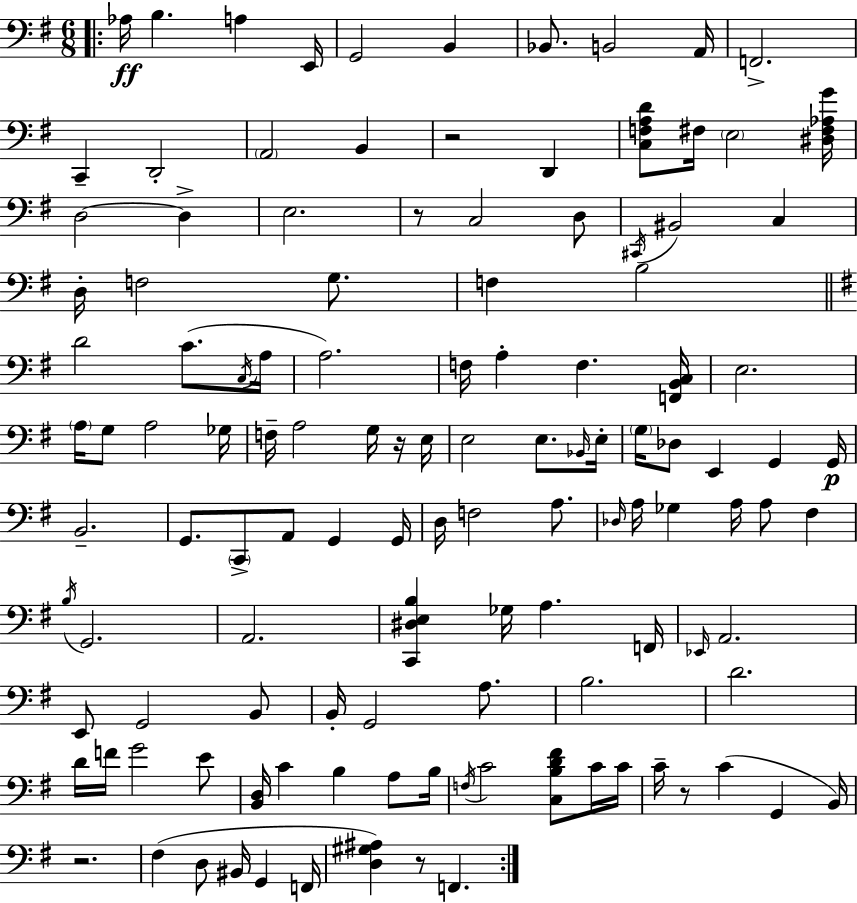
X:1
T:
M:6/8
L:1/8
K:G clef=bass
|: !ff!_A,/2 B,3 =A,2 E,,/2 | G,,4 B,,2 | _B,,3/2 =B,,4 A,,/2 | !accent!=F,,6 |
!tenuto!C,,2 .D,,4 | A,,4 B,,2 | z4 D,,2 | [C,=F,A,D] ^F,/2 E,4 [^D,^F,_A,G]/2 |
D,4- !accent!D,2 | E,6 | z C,4 D, | {/^C,,/2} ^B,,4 =C,2 |
.D,/2 =F,4 G,3/2 | =F,2 B,4 ||
K:G clef=bass
D4 (C3/2 {/C,/2} A,/2 | A,6) | =F,/2 .A,2 =F,3 [=F,,B,,C,]/2 | E,6 |
A,/2 G, A,4 _G,/2 | !tenuto!=F,/2 A,4 G,/2 z/2 E,/2 | E,4 E,3/2 {_B,,/2} .E,/2 | G,/2 _D, E,,2 G,,2 !p!G,,/2 |
!tenuto!B,,6 | G,,3/2 !accent!C,, A,, G,,2 G,,/2 | D,/2 =F,4 A,3/2 | {_D,/2} A,/2 _G,2 A,/2 A, F,2 |
{/B,/2} G,,6 | A,,6 | [C,,^D,E,B,]2 _G,/2 A,3 =F,,/2 | {_E,,/2} A,,6 |
E,, G,,4 B,, | .B,,/2 G,,4 A,3/2 | B,6 | D6 |
D/2 =F/2 G4 E | [B,,D,]/2 C2 B,2 A, B,/2 | {/=F,/2} C4 [C,B,D^F] C/2 C/2 | !tenuto!C/2 z (C2 G,,2 B,,/2) |
z6 | (F,2 D, ^B,,/2 G,,2 =F,,/2 | [D,^G,^A,]2) z =F,,3 :|